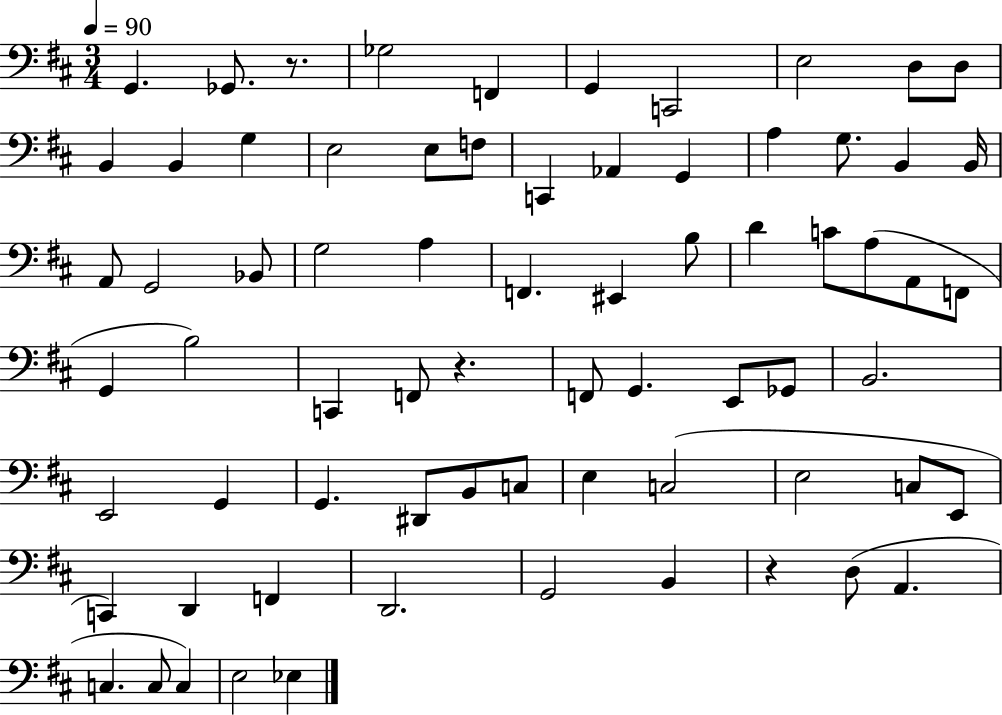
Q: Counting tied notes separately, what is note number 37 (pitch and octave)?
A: B3